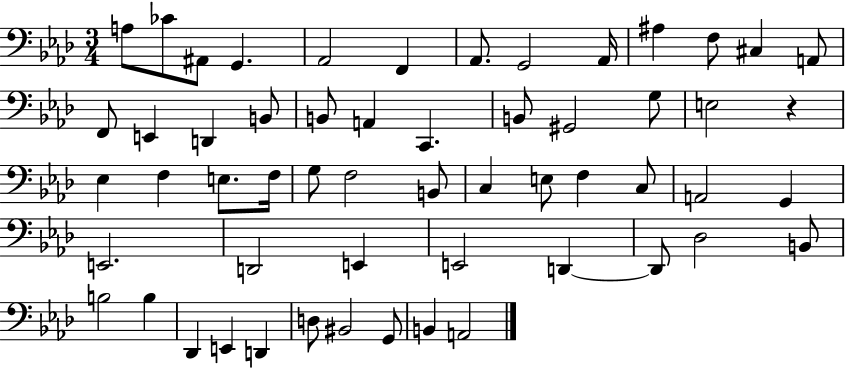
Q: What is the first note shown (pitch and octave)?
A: A3